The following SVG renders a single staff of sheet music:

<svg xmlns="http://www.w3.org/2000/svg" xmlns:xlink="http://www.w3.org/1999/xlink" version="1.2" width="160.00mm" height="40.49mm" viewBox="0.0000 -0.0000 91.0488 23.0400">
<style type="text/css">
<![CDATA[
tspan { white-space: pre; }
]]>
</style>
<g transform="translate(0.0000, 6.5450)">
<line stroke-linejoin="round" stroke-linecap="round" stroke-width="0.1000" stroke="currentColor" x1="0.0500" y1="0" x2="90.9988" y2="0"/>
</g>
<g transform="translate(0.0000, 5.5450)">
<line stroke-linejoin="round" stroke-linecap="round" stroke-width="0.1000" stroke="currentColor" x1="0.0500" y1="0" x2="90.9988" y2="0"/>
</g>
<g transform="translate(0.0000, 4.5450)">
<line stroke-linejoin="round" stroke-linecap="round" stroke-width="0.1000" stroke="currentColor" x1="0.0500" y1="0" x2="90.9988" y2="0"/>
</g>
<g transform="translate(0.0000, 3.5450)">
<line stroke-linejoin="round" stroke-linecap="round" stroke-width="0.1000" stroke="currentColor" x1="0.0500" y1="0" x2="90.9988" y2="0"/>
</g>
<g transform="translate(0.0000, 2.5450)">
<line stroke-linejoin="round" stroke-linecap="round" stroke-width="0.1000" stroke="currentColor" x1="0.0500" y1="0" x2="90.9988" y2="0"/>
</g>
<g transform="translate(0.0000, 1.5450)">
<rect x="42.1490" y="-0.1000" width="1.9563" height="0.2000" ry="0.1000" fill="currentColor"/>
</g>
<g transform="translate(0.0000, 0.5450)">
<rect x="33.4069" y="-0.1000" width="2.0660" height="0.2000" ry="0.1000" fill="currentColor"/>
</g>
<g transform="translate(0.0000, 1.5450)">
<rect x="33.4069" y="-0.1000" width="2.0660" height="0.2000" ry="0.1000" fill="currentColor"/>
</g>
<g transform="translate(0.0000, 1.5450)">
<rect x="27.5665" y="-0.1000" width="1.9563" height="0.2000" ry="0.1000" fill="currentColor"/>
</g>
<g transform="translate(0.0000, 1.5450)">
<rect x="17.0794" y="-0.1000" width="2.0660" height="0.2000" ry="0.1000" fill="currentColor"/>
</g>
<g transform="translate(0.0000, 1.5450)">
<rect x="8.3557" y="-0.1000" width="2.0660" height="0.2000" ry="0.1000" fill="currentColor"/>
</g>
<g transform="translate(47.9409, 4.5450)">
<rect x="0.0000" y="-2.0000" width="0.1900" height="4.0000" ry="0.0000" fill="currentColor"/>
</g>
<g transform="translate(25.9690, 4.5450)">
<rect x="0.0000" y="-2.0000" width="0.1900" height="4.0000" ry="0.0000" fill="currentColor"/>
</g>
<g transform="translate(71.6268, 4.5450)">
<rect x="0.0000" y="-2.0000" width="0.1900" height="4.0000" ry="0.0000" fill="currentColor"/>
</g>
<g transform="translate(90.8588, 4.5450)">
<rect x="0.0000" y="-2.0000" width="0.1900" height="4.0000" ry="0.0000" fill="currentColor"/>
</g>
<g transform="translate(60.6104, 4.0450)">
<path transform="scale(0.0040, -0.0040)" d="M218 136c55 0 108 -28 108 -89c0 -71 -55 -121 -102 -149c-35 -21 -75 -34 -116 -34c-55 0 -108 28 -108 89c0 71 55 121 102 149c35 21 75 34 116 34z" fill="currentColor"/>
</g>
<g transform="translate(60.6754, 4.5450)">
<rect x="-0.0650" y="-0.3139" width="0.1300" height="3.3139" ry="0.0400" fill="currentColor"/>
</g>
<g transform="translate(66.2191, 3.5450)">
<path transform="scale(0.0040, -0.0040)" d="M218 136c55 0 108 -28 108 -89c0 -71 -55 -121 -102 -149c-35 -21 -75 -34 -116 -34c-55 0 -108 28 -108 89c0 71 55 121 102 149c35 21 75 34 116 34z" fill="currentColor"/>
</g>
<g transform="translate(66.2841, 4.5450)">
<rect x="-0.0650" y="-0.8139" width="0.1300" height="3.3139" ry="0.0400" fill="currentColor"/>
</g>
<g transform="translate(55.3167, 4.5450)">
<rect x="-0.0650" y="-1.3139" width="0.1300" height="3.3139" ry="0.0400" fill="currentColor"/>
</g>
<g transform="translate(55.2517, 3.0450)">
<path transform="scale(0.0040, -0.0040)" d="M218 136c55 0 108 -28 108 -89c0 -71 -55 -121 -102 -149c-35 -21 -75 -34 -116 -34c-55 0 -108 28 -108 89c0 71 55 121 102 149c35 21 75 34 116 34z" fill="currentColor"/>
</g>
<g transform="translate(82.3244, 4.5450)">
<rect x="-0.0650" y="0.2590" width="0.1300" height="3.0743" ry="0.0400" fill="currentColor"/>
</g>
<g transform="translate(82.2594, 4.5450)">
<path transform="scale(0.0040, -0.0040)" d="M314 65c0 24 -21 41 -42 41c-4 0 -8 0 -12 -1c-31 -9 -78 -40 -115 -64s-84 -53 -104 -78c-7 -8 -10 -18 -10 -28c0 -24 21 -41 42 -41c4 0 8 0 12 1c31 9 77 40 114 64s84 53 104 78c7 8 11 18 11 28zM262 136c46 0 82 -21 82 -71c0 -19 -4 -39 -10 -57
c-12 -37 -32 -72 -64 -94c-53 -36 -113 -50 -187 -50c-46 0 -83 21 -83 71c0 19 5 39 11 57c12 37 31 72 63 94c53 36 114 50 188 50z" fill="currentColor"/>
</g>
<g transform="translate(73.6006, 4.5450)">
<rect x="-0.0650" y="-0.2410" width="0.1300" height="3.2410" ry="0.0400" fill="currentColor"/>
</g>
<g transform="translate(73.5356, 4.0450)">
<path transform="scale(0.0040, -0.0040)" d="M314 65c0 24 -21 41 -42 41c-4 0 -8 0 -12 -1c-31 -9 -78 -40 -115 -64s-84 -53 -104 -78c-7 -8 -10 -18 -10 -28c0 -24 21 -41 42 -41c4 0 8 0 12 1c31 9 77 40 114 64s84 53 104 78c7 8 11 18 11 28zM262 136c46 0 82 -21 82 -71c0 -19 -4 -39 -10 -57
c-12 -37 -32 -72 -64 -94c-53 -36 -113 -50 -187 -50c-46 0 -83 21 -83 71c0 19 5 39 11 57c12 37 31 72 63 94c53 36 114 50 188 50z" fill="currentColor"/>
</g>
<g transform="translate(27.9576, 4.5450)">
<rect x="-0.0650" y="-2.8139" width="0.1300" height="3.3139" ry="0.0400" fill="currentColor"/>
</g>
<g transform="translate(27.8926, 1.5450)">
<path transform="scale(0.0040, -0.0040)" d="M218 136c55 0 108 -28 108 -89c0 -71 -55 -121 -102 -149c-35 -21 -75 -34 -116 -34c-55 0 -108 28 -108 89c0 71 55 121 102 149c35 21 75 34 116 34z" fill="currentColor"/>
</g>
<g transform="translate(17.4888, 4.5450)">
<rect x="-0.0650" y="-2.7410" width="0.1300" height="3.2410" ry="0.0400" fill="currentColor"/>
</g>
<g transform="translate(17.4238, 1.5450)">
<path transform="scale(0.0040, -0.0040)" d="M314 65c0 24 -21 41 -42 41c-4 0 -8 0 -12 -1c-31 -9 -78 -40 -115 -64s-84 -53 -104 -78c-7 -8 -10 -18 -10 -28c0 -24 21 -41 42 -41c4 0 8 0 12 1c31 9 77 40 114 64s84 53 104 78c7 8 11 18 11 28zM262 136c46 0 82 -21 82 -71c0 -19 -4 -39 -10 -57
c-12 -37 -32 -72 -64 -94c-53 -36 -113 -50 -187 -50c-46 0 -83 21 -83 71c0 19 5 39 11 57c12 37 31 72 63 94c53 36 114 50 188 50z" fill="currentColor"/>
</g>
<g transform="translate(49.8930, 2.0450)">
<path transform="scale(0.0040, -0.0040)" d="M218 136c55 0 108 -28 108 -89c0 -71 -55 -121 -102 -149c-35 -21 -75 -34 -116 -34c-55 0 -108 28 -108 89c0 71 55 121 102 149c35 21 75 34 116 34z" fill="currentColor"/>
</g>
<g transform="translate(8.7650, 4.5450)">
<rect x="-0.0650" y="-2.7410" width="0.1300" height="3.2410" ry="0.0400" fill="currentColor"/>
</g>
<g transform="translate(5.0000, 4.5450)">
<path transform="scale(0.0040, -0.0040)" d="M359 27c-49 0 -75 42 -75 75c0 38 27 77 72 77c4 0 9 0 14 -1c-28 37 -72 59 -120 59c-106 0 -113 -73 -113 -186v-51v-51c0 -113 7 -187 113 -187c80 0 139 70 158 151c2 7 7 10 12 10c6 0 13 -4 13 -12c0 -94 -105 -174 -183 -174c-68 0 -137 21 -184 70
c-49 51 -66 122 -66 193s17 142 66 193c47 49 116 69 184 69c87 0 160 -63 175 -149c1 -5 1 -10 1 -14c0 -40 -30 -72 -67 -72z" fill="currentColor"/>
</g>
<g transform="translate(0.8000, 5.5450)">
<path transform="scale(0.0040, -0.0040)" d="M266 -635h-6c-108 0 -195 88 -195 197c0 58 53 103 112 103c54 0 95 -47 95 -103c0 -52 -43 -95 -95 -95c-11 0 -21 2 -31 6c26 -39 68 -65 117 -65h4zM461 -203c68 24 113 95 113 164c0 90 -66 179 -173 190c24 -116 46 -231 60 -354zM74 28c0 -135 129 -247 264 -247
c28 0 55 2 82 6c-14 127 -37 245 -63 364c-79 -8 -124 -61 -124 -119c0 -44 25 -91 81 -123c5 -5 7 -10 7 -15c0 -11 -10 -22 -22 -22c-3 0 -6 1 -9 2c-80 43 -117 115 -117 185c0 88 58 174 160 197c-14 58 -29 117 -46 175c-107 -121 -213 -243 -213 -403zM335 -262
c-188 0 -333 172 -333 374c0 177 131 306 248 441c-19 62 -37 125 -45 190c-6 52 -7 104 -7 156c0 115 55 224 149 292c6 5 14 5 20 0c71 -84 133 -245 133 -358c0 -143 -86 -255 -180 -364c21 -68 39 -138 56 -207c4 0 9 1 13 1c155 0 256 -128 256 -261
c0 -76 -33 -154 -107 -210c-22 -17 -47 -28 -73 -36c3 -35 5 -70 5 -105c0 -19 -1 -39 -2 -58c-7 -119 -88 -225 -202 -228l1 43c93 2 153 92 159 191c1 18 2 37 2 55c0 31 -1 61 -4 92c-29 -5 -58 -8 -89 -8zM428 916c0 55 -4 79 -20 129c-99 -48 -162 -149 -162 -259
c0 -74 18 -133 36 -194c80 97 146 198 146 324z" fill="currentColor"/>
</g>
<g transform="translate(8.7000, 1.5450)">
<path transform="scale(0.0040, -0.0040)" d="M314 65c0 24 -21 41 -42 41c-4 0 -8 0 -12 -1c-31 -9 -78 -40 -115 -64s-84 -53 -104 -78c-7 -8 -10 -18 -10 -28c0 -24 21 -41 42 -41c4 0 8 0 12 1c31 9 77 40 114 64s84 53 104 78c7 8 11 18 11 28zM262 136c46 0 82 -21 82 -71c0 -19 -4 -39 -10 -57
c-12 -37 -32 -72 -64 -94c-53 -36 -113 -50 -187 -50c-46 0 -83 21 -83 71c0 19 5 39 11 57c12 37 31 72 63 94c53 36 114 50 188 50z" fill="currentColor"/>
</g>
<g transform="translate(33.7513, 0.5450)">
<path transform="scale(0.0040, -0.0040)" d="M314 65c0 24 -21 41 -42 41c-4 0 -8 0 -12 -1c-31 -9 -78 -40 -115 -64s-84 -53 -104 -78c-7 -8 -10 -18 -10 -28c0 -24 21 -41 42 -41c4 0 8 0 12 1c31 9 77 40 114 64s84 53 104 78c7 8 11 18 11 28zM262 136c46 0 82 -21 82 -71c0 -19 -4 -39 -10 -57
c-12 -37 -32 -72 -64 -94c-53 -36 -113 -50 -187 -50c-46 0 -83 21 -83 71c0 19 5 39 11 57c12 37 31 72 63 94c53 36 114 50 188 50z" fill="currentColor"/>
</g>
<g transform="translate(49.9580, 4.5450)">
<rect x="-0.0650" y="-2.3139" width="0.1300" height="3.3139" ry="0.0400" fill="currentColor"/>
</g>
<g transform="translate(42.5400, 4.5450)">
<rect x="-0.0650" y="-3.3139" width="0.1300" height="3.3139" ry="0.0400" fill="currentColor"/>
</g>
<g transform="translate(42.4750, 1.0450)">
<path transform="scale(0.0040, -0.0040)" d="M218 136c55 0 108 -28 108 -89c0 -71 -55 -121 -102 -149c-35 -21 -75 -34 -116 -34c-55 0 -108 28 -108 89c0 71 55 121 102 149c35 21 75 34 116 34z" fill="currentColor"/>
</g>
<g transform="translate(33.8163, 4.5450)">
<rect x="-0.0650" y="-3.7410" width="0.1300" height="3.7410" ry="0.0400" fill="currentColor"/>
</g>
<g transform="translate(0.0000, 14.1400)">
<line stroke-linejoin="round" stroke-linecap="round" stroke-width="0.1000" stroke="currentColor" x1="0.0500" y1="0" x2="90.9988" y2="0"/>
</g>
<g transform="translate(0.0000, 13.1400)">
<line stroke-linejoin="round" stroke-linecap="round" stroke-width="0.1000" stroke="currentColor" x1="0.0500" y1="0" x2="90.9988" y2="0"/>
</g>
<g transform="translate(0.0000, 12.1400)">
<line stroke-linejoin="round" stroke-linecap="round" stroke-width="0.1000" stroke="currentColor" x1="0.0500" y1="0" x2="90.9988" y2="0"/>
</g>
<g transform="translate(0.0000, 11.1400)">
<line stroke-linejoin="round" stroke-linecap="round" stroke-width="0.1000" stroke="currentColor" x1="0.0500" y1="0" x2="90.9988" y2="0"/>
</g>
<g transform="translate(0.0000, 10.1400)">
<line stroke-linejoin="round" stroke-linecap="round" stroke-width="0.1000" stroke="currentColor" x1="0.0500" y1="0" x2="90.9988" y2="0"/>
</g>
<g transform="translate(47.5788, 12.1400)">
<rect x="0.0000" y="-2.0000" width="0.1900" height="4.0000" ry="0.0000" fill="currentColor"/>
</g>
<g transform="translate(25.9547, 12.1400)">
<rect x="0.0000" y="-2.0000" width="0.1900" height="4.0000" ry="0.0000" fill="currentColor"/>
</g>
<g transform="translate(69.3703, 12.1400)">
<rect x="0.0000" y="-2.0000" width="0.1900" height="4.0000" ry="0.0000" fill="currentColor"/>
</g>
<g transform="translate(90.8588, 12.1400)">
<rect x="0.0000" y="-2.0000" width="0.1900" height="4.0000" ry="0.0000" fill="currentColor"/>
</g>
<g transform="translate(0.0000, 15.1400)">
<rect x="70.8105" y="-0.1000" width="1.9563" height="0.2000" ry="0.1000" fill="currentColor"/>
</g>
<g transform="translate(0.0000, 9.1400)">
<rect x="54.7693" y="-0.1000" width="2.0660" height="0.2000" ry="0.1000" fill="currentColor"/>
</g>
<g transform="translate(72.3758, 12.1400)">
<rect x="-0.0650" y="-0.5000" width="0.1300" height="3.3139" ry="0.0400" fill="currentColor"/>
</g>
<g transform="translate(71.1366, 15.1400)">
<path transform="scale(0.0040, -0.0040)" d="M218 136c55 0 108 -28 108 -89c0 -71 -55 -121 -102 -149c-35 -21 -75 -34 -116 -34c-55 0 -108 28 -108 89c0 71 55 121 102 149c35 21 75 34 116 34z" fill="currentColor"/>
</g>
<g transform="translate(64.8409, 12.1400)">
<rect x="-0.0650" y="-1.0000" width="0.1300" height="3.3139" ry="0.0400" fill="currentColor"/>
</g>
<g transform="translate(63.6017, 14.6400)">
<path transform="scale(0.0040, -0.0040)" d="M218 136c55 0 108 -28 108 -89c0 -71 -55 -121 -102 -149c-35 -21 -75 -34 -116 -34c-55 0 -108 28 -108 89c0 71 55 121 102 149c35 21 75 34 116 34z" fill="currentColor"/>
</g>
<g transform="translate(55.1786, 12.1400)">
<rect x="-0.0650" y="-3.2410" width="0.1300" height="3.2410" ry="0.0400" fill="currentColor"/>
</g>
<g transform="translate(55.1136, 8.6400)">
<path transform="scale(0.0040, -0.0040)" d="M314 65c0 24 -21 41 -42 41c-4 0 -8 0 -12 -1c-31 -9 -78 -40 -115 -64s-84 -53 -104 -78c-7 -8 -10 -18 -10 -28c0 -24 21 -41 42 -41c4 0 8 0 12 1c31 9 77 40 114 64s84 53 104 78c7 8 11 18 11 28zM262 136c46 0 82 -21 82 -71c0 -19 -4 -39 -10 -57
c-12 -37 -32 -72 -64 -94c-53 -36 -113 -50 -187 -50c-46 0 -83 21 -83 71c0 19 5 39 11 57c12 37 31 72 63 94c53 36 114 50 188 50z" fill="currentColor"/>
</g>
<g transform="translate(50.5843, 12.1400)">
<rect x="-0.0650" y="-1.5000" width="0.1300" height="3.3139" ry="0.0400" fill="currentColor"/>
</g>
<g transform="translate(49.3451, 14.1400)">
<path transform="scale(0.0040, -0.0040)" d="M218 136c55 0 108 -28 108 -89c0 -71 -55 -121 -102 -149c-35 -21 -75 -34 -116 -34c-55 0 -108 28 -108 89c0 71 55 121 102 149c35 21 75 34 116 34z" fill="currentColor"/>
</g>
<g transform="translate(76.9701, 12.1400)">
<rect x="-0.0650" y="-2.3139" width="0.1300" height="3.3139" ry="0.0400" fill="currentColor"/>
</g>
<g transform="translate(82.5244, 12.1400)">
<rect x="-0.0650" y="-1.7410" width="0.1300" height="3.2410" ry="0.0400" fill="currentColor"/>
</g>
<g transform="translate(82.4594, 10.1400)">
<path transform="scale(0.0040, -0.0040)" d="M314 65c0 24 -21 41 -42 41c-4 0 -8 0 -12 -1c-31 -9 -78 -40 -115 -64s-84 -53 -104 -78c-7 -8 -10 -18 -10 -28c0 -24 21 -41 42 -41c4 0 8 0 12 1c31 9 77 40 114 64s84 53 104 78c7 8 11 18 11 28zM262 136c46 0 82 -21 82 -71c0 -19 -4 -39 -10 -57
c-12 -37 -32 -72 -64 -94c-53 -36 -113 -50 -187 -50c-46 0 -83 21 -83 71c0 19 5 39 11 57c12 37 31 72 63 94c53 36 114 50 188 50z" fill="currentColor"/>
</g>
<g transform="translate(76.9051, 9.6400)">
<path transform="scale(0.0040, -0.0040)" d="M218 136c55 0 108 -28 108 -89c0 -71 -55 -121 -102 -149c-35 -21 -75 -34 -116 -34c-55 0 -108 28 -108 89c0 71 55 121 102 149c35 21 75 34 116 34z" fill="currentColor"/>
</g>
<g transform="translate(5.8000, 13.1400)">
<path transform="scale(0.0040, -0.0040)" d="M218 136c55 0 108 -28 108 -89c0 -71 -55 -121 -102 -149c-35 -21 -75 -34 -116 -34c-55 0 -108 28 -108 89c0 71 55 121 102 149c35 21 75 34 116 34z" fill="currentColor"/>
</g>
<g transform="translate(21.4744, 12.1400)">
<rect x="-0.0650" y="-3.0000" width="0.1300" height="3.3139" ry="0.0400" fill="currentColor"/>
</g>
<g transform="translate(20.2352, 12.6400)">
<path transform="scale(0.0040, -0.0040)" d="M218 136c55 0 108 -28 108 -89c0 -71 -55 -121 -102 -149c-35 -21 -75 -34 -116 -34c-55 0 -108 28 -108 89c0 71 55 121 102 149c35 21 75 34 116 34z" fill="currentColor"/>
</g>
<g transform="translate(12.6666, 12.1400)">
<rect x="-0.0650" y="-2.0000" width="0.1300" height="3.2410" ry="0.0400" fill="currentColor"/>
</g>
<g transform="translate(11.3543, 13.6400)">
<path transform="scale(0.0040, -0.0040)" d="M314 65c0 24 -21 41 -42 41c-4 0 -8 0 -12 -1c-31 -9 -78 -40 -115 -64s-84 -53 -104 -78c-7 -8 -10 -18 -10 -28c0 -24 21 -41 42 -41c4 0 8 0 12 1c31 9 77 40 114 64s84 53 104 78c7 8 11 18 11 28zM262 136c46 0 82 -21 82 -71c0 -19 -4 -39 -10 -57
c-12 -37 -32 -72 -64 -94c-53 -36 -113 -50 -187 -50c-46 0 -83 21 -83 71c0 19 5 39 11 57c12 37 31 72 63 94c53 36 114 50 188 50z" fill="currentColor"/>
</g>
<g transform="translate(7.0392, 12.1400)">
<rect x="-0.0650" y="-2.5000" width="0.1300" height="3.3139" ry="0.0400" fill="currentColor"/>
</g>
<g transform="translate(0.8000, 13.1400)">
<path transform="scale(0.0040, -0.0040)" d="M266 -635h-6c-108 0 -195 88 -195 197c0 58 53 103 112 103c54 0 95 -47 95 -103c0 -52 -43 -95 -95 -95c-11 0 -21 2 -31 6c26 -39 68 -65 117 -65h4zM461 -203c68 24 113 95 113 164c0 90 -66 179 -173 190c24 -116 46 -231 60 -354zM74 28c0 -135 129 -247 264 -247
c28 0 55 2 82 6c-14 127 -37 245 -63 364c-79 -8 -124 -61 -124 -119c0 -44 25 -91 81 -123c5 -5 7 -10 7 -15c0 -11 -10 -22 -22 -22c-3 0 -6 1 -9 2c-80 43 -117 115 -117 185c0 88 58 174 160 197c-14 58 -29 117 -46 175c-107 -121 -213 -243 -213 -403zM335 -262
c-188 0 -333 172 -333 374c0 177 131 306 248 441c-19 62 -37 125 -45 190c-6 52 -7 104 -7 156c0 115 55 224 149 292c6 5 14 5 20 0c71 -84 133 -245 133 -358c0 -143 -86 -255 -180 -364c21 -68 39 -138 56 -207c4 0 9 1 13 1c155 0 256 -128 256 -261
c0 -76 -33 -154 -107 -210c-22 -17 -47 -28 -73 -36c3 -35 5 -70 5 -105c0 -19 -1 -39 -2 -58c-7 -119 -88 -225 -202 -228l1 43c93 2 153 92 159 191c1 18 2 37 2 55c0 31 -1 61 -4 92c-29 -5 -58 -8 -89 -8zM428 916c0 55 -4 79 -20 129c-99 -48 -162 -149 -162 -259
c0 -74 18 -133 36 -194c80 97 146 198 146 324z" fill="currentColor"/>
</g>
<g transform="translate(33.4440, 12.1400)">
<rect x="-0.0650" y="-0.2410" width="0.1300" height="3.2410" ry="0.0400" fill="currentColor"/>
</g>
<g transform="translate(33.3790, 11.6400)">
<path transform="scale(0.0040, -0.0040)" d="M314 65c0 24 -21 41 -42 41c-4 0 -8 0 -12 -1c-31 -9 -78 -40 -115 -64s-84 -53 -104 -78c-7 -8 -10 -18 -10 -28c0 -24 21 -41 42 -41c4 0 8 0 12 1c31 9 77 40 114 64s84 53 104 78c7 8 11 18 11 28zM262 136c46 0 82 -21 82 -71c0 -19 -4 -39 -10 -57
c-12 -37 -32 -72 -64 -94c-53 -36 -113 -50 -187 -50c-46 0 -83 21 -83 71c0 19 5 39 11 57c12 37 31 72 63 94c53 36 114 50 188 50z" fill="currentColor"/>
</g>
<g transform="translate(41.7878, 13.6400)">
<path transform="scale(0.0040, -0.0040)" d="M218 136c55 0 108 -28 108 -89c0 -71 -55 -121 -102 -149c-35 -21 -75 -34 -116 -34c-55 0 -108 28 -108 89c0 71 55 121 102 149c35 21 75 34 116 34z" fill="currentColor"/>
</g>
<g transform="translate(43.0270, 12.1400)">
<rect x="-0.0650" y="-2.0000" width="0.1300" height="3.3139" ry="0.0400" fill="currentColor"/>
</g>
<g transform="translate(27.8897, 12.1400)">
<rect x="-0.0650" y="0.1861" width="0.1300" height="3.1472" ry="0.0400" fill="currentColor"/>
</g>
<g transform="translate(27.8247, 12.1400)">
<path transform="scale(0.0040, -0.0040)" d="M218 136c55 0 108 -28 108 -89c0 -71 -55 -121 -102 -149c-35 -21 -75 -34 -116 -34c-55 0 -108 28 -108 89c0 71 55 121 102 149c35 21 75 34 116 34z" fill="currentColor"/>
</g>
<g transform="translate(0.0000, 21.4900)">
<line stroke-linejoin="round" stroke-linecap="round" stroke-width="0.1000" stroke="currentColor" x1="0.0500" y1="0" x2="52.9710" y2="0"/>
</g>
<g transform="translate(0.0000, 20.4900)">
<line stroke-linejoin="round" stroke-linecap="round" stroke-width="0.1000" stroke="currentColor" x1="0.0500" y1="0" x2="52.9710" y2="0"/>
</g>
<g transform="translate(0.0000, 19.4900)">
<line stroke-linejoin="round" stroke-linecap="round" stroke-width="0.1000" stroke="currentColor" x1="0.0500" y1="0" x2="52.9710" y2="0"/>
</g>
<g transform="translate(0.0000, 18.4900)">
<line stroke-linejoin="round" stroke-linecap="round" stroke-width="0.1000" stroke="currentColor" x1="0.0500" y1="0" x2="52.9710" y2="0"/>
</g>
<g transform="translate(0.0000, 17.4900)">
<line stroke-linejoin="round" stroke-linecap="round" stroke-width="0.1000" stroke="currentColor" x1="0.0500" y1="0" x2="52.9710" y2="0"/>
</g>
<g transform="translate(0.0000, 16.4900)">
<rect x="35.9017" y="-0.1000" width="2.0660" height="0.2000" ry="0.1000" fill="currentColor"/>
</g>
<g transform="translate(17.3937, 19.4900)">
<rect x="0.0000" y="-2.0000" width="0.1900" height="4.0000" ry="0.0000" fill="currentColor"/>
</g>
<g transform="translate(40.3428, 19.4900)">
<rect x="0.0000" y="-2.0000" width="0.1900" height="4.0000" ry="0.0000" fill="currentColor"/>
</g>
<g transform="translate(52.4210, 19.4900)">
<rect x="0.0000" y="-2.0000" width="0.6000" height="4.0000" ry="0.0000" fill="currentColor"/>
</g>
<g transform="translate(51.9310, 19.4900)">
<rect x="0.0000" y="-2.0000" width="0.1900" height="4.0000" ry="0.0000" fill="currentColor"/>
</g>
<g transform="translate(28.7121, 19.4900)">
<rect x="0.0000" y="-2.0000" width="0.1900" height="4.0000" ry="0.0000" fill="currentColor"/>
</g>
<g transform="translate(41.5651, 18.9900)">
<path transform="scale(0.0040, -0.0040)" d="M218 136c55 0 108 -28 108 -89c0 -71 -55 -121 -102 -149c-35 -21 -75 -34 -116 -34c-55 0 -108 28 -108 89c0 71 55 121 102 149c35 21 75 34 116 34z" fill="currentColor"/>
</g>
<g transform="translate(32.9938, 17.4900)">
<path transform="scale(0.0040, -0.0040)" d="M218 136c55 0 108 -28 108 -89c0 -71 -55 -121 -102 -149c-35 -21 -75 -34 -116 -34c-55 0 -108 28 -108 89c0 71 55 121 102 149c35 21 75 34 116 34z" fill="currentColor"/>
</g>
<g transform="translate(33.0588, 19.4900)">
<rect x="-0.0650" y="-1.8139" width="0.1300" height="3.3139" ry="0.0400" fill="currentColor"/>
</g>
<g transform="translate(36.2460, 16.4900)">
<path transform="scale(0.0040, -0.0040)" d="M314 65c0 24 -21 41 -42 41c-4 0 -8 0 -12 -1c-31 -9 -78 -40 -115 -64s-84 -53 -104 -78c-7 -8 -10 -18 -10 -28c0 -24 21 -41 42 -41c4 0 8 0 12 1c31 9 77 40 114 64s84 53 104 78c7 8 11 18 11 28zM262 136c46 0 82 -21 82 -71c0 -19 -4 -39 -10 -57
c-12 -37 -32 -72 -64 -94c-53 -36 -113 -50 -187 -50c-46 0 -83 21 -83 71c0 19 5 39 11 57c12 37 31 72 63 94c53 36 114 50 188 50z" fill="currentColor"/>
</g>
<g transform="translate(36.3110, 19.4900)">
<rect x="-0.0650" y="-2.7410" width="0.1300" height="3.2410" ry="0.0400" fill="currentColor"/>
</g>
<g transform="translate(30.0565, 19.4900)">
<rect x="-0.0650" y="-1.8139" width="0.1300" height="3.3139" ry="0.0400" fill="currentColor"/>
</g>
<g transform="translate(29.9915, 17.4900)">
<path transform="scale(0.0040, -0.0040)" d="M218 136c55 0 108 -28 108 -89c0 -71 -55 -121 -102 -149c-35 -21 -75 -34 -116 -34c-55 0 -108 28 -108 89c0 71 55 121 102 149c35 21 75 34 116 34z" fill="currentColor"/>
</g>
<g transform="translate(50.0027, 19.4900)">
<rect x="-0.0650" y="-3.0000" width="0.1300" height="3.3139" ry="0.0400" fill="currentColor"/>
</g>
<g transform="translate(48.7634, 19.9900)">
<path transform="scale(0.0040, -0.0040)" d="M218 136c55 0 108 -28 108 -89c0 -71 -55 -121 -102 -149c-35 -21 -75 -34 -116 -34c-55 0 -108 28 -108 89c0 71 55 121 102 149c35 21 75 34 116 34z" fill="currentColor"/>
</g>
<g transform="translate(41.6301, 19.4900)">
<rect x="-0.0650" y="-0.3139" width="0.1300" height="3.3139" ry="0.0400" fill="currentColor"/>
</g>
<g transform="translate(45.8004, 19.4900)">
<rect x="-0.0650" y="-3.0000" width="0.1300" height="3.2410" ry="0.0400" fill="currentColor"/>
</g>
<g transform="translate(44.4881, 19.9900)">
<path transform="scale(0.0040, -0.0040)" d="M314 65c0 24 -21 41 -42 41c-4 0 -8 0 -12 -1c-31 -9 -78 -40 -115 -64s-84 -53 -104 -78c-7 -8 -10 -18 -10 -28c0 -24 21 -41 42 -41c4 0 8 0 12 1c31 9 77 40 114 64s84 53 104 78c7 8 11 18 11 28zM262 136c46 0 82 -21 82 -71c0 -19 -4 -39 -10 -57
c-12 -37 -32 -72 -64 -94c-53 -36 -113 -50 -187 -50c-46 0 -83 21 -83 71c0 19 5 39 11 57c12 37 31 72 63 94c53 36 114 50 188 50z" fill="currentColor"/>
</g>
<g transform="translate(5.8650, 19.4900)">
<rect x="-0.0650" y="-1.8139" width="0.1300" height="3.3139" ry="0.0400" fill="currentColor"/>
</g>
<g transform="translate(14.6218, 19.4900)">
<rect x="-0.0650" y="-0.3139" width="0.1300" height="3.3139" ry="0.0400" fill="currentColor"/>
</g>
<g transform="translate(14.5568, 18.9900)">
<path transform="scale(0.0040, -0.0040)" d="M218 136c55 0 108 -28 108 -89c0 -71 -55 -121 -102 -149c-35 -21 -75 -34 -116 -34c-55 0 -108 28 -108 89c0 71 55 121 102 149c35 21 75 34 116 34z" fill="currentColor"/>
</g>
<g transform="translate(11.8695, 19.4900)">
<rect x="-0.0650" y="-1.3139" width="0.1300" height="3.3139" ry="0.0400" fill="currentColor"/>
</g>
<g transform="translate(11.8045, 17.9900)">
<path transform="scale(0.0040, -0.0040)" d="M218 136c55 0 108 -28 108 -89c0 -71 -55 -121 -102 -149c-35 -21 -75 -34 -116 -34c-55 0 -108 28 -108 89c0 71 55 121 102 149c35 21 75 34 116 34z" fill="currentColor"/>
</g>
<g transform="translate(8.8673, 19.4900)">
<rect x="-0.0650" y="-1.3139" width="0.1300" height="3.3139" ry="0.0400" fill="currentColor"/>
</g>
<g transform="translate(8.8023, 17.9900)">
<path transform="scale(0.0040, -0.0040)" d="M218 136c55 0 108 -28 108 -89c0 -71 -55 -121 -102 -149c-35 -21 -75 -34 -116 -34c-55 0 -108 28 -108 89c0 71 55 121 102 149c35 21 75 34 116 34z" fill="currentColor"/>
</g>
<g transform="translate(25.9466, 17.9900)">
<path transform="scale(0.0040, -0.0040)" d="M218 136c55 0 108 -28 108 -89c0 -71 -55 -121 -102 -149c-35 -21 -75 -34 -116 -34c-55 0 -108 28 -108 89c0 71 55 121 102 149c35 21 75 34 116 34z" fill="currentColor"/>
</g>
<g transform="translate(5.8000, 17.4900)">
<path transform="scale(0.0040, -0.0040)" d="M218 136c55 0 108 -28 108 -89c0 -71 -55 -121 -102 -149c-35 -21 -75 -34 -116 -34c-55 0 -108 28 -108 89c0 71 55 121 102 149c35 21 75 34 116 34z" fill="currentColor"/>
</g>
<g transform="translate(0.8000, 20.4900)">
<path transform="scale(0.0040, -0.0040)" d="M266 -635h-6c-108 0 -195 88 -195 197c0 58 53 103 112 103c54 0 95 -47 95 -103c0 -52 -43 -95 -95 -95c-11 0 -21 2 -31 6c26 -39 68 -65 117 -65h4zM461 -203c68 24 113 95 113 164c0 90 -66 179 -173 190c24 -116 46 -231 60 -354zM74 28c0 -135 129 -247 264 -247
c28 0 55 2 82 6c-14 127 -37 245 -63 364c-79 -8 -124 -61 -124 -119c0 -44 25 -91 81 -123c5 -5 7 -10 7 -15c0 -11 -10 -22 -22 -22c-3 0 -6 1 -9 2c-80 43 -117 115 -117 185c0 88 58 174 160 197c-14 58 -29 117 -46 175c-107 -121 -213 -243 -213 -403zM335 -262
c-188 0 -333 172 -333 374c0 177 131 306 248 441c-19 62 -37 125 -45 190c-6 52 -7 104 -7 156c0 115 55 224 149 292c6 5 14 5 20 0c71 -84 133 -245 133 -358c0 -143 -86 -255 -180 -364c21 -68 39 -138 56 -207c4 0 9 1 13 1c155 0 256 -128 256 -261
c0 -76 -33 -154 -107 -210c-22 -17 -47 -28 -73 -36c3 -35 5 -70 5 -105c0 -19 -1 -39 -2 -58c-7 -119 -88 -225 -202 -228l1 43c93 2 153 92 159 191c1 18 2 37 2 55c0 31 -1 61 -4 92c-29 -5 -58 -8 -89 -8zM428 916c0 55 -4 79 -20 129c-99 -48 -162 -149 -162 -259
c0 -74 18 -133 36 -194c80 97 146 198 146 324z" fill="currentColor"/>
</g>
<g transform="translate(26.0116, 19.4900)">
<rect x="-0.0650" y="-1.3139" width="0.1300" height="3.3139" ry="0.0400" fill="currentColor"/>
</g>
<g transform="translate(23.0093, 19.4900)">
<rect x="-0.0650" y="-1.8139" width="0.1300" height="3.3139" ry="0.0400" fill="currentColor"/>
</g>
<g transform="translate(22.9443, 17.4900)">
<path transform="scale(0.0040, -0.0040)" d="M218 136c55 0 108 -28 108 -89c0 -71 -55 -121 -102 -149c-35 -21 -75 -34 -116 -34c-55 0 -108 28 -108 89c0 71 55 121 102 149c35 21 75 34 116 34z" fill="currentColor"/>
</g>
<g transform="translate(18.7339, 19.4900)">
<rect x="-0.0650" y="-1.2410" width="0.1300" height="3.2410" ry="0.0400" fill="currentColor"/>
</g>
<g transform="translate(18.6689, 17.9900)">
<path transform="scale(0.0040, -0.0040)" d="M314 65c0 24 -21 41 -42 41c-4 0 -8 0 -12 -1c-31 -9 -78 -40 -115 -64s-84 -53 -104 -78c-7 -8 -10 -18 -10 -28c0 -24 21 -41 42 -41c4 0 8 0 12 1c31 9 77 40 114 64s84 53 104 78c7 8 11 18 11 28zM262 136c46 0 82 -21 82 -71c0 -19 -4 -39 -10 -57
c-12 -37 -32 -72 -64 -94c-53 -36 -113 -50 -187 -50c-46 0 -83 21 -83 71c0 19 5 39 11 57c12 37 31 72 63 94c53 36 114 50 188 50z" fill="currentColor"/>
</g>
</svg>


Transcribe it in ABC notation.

X:1
T:
M:C
L:1/8
K:C
a4 a4 | a2 c'4 b2 | g2 e2 c2 d2 | c4 B4 |
G2 F4 A2 | B2 c4 F2 | E2 b4 D2 | C2 g2 f4 |
f2 e2 e2 c2 | e4 f2 e2 | f2 f2 a4 | c2 A4 A2 |]